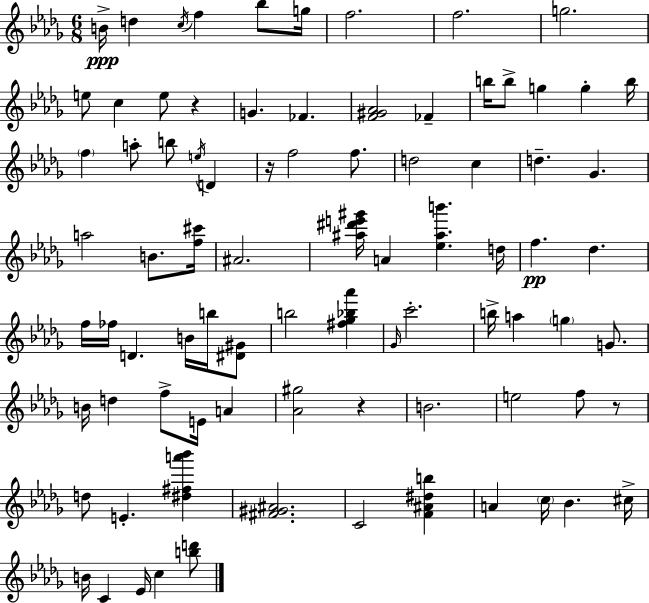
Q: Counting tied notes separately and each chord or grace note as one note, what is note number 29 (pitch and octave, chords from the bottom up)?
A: D5